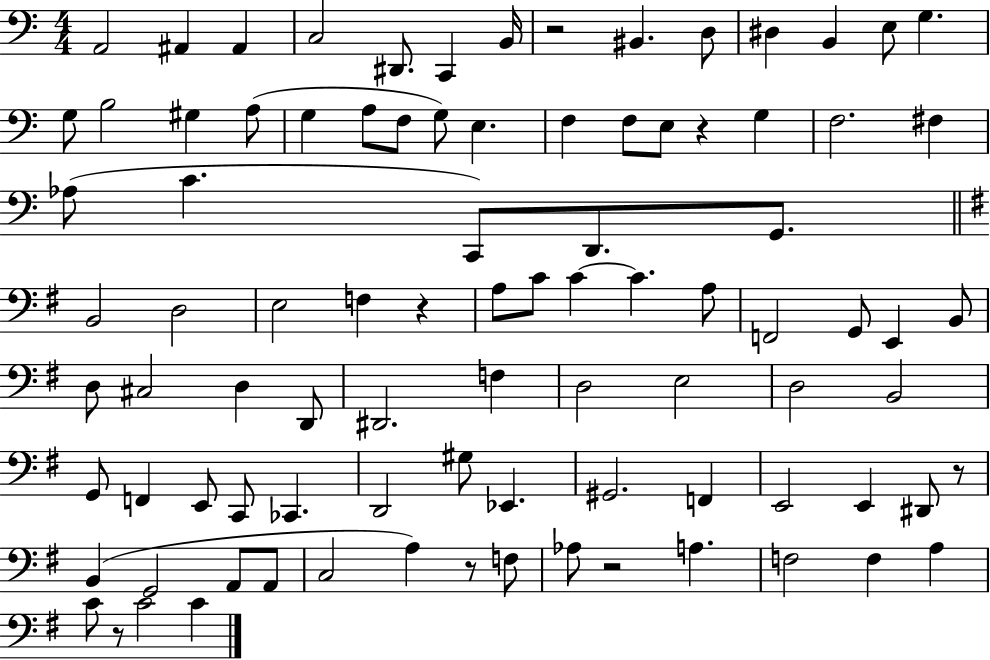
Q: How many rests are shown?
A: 7